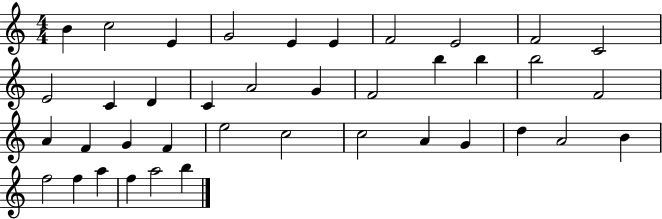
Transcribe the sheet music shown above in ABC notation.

X:1
T:
M:4/4
L:1/8
K:C
B2 c4 E2 | G4 E2 E2 | F4 E4 | F4 C4 |
E4 C2 D2 | C2 A4 G2 | F4 b2 b2 | b4 F4 |
A2 F2 G2 F2 | e4 c4 | c4 A2 G2 | d2 A4 B2 |
f4 f2 a2 | f2 a4 b2 |]